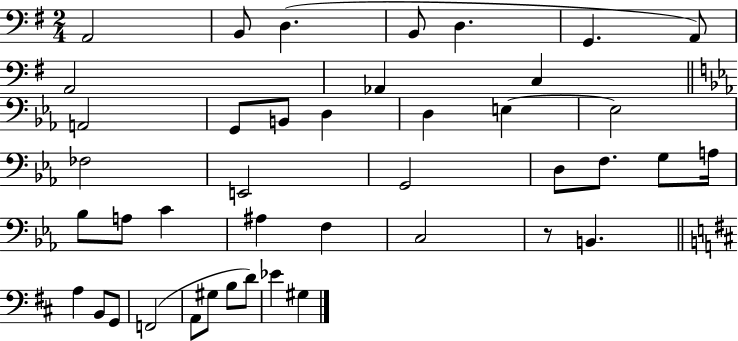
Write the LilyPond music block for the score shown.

{
  \clef bass
  \numericTimeSignature
  \time 2/4
  \key g \major
  a,2 | b,8 d4.( | b,8 d4. | g,4. a,8) | \break a,2 | aes,4 c4 | \bar "||" \break \key ees \major a,2 | g,8 b,8 d4 | d4 e4~ | e2 | \break fes2 | e,2 | g,2 | d8 f8. g8 a16 | \break bes8 a8 c'4 | ais4 f4 | c2 | r8 b,4. | \break \bar "||" \break \key b \minor a4 b,8 g,8 | f,2( | a,8 gis8 b8 d'8) | ees'4 gis4 | \break \bar "|."
}